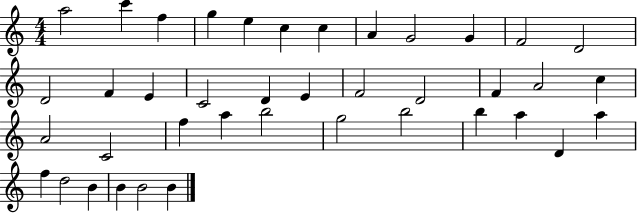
A5/h C6/q F5/q G5/q E5/q C5/q C5/q A4/q G4/h G4/q F4/h D4/h D4/h F4/q E4/q C4/h D4/q E4/q F4/h D4/h F4/q A4/h C5/q A4/h C4/h F5/q A5/q B5/h G5/h B5/h B5/q A5/q D4/q A5/q F5/q D5/h B4/q B4/q B4/h B4/q